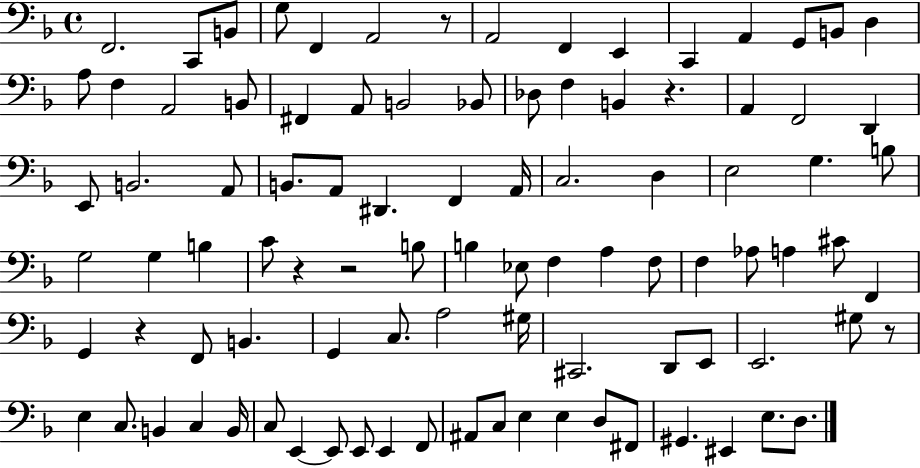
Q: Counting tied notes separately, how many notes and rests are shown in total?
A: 95